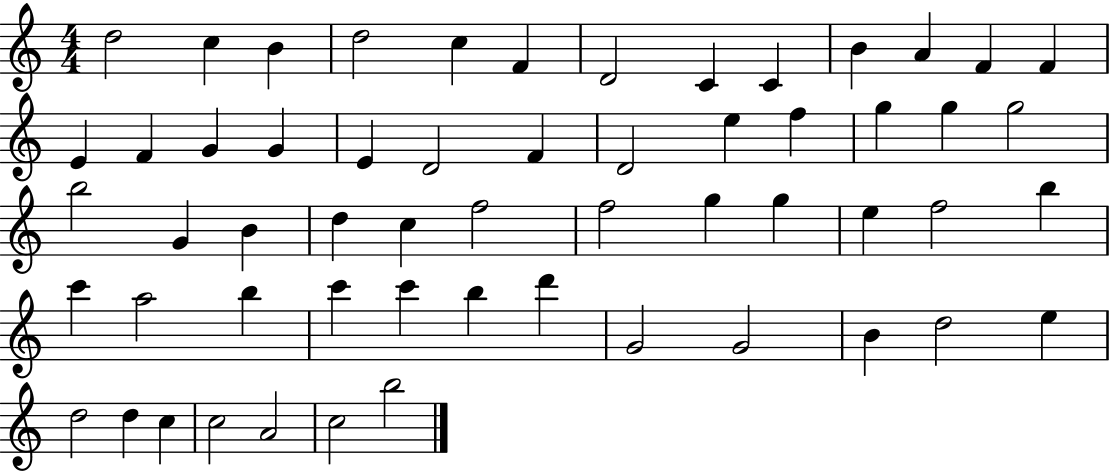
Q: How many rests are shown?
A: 0